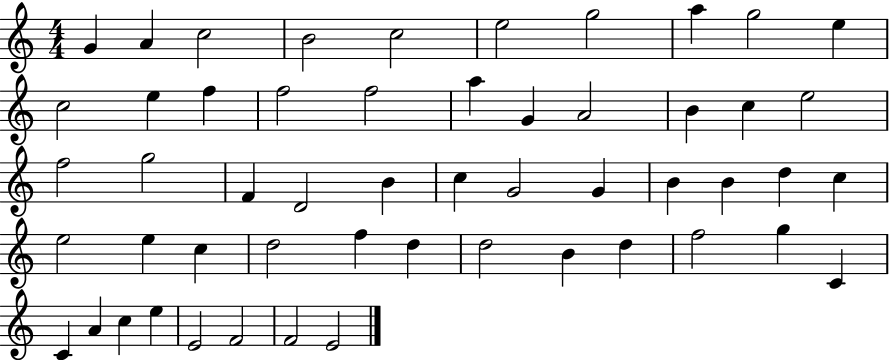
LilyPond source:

{
  \clef treble
  \numericTimeSignature
  \time 4/4
  \key c \major
  g'4 a'4 c''2 | b'2 c''2 | e''2 g''2 | a''4 g''2 e''4 | \break c''2 e''4 f''4 | f''2 f''2 | a''4 g'4 a'2 | b'4 c''4 e''2 | \break f''2 g''2 | f'4 d'2 b'4 | c''4 g'2 g'4 | b'4 b'4 d''4 c''4 | \break e''2 e''4 c''4 | d''2 f''4 d''4 | d''2 b'4 d''4 | f''2 g''4 c'4 | \break c'4 a'4 c''4 e''4 | e'2 f'2 | f'2 e'2 | \bar "|."
}